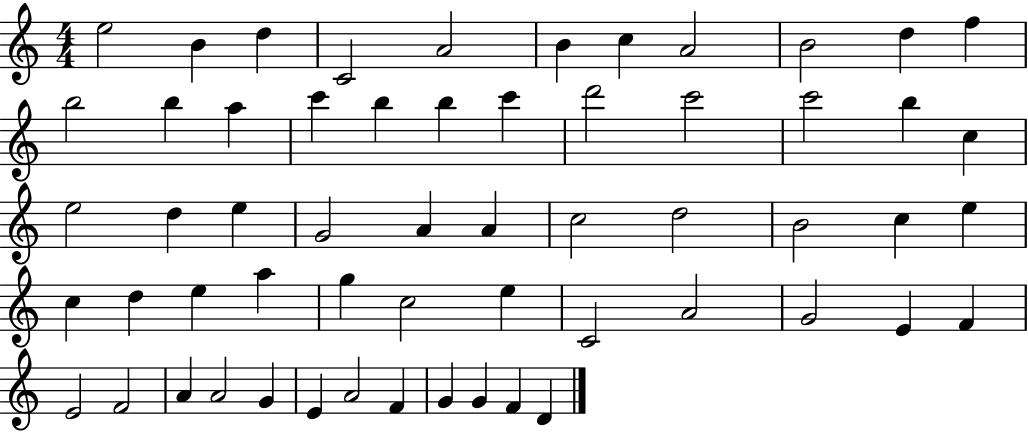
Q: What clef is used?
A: treble